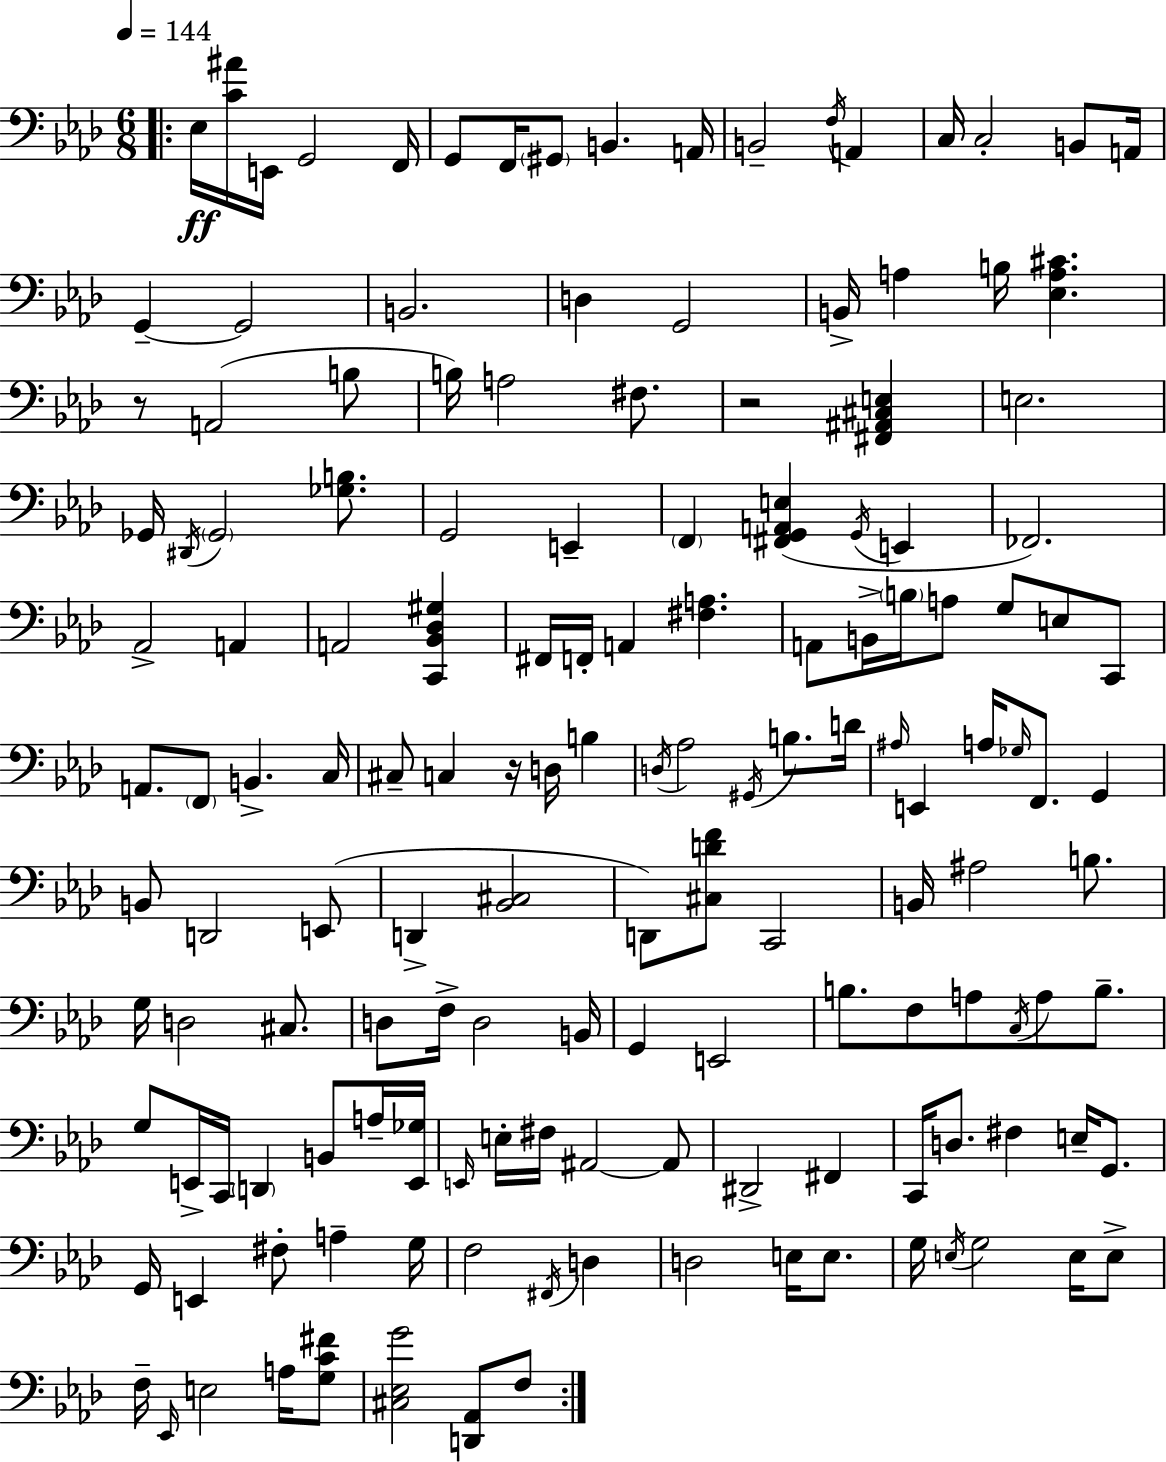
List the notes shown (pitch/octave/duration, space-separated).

Eb3/s [C4,A#4]/s E2/s G2/h F2/s G2/e F2/s G#2/e B2/q. A2/s B2/h {F3/s} A2/q C3/s C3/h B2/e A2/s G2/q G2/h B2/h. D3/q G2/h B2/s A3/q B3/s [Eb3,A3,C#4]/q. R/e A2/h B3/e B3/s A3/h F#3/e. R/h [F#2,A#2,C#3,E3]/q E3/h. Gb2/s {D#2/s} Gb2/h [Gb3,B3]/e. G2/h E2/q F2/q [F#2,G2,A2,E3]/q {G2/s} E2/q Fb2/h. Ab2/h A2/q A2/h [C2,Bb2,Db3,G#3]/q F#2/s F2/s A2/q [F#3,A3]/q. A2/e B2/s B3/s A3/e G3/e E3/e C2/e A2/e. F2/e B2/q. C3/s C#3/e C3/q R/s D3/s B3/q {D3/s} Ab3/h {G#2/s} B3/e. D4/s {A#3/s} E2/q A3/s {Gb3/s} F2/e. G2/q B2/e D2/h E2/e D2/q [Bb2,C#3]/h D2/e [C#3,D4,F4]/e C2/h B2/s A#3/h B3/e. G3/s D3/h C#3/e. D3/e F3/s D3/h B2/s G2/q E2/h B3/e. F3/e A3/e {C3/s} A3/e B3/e. G3/e E2/s C2/s D2/q B2/e A3/s [E2,Gb3]/s {E2/s} E3/s F#3/s A#2/h A#2/e D#2/h F#2/q C2/s D3/e. F#3/q E3/s G2/e. G2/s E2/q F#3/e A3/q G3/s F3/h {F#2/s} D3/q D3/h E3/s E3/e. G3/s {E3/s} G3/h E3/s E3/e F3/s {Eb2/s} E3/h A3/s [G3,C4,F#4]/e [C#3,Eb3,G4]/h [D2,Ab2]/e F3/e